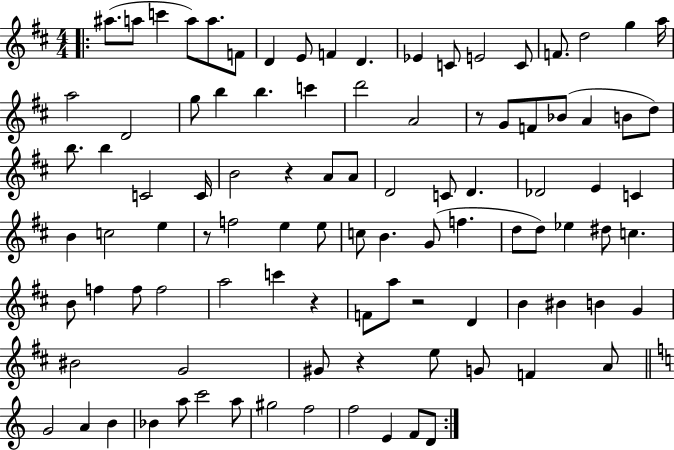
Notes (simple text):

A#5/e. A5/e C6/q A5/e A5/e. F4/e D4/q E4/e F4/q D4/q. Eb4/q C4/e E4/h C4/e F4/e. D5/h G5/q A5/s A5/h D4/h G5/e B5/q B5/q. C6/q D6/h A4/h R/e G4/e F4/e Bb4/e A4/q B4/e D5/e B5/e. B5/q C4/h C4/s B4/h R/q A4/e A4/e D4/h C4/e D4/q. Db4/h E4/q C4/q B4/q C5/h E5/q R/e F5/h E5/q E5/e C5/e B4/q. G4/e F5/q. D5/e D5/e Eb5/q D#5/e C5/q. B4/e F5/q F5/e F5/h A5/h C6/q R/q F4/e A5/e R/h D4/q B4/q B#4/q B4/q G4/q B#4/h G4/h G#4/e R/q E5/e G4/e F4/q A4/e G4/h A4/q B4/q Bb4/q A5/e C6/h A5/e G#5/h F5/h F5/h E4/q F4/e D4/e